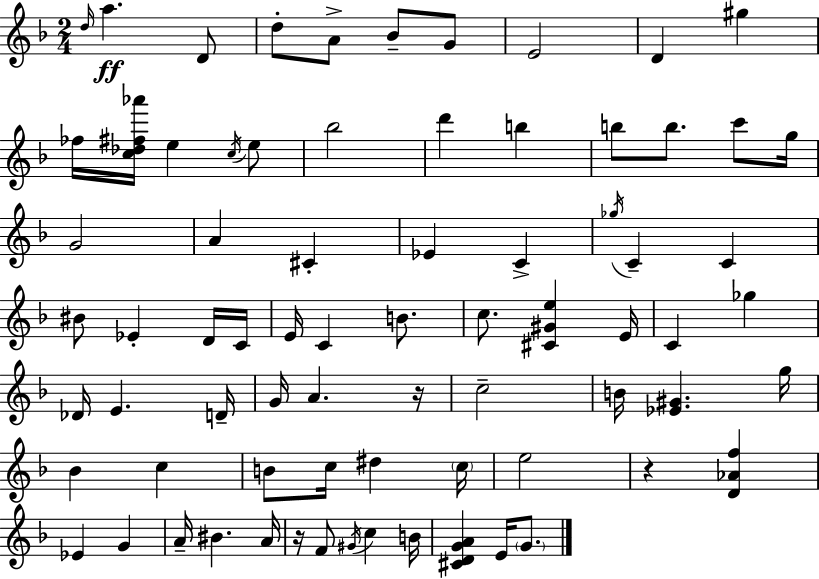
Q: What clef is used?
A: treble